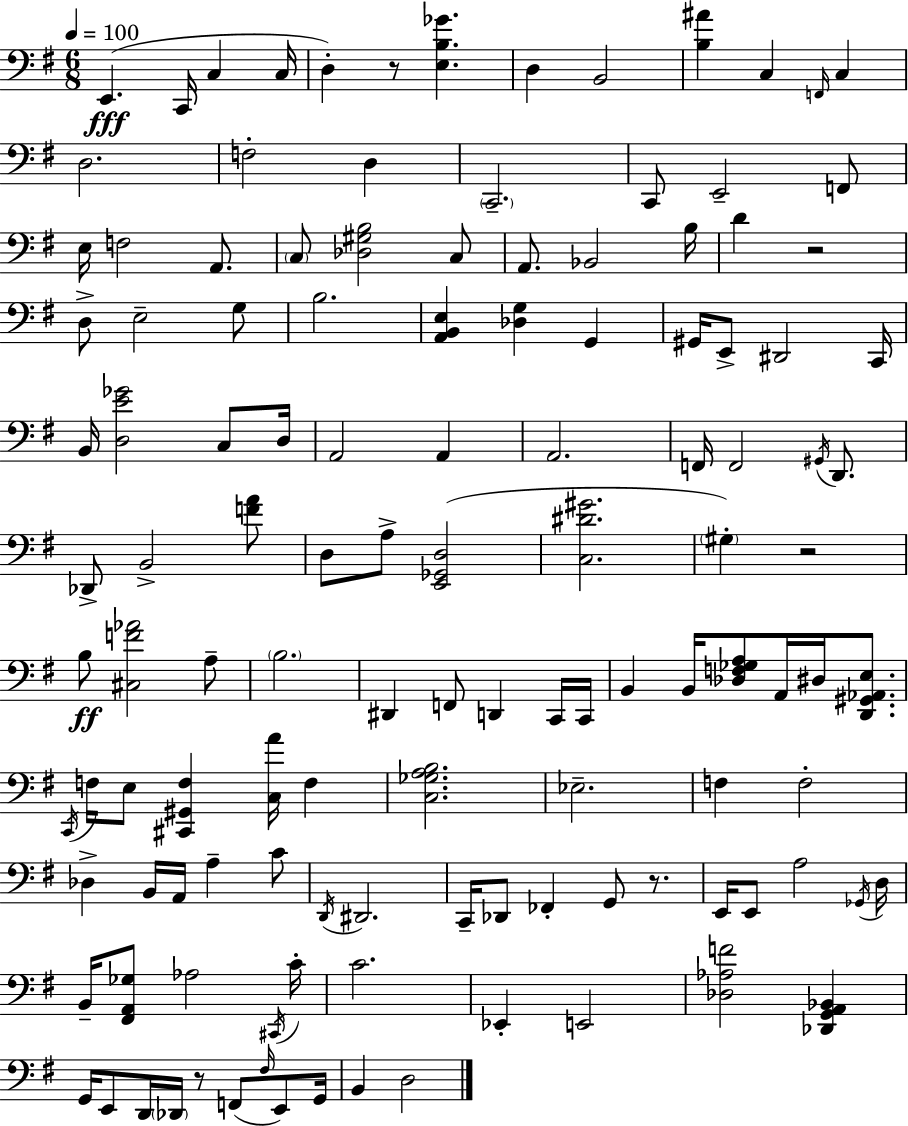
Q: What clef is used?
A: bass